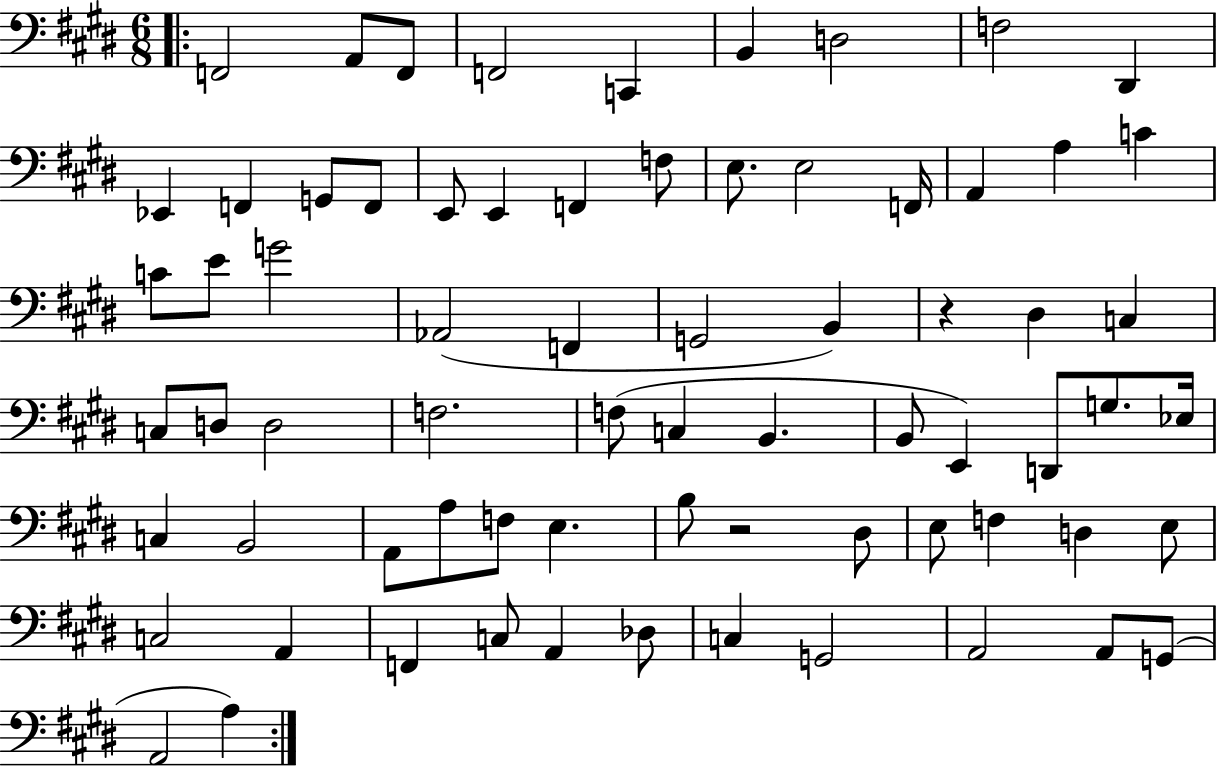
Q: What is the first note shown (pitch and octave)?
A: F2